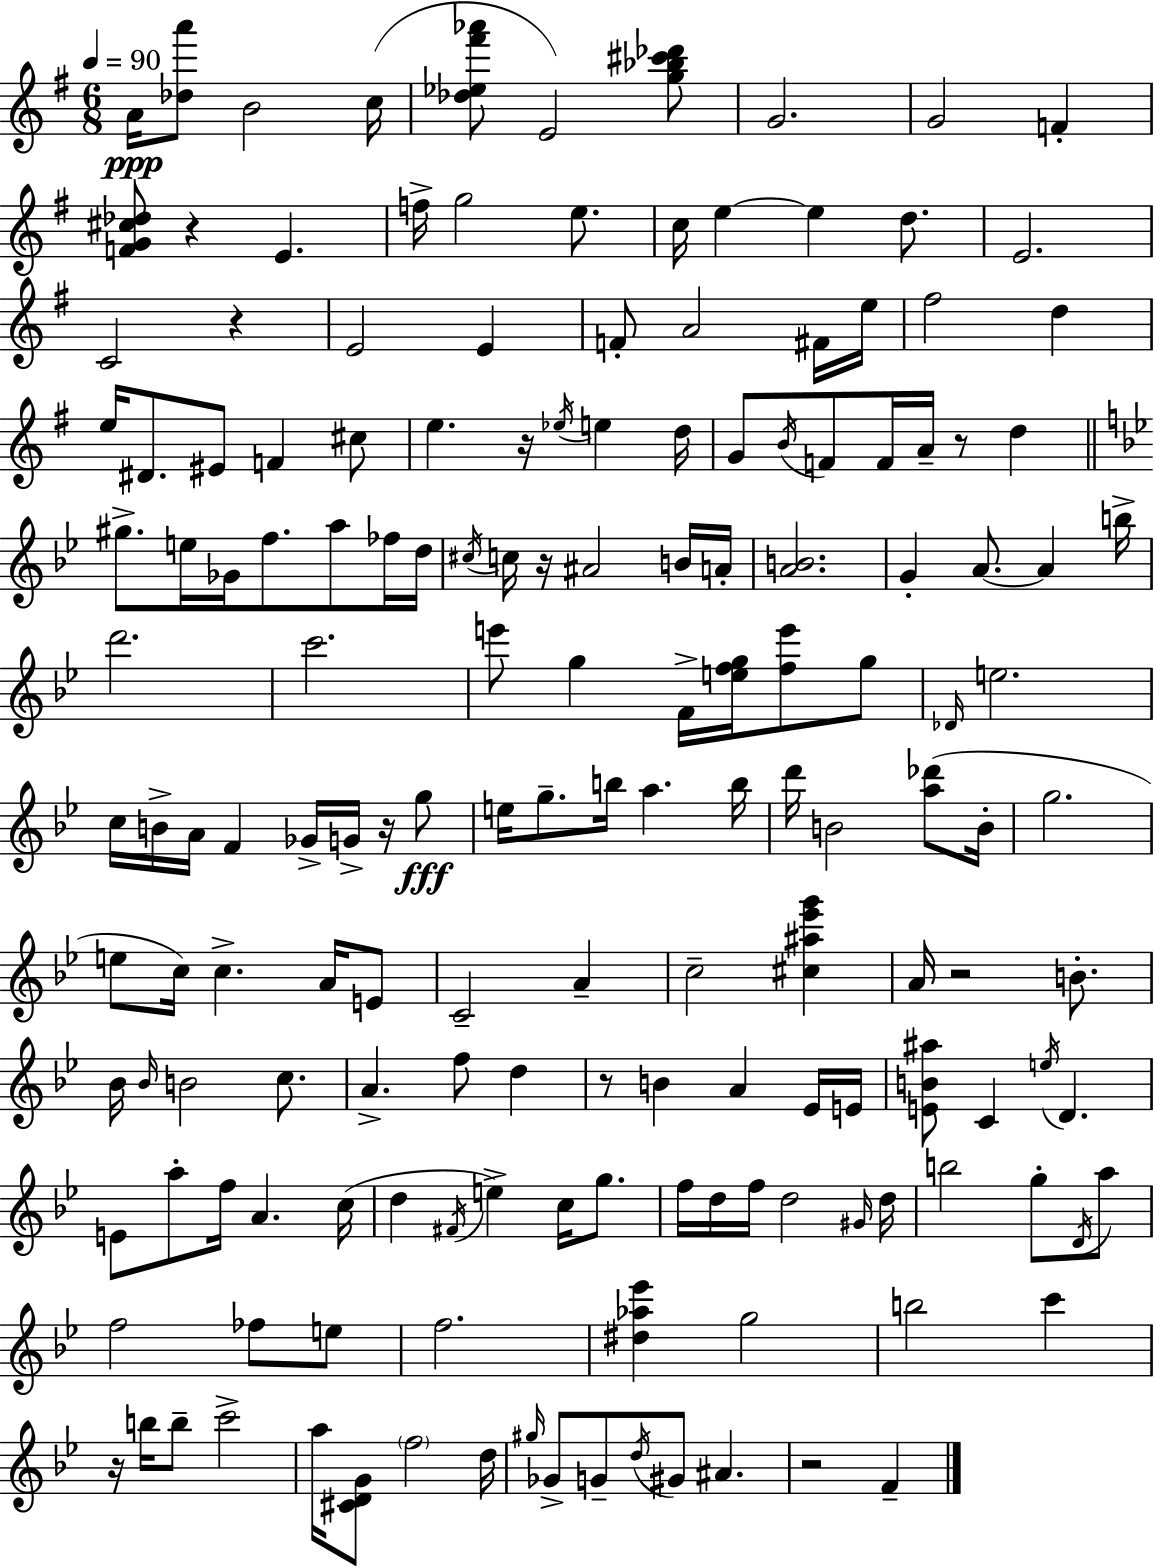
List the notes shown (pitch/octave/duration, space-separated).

A4/s [Db5,A6]/e B4/h C5/s [Db5,Eb5,F#6,Ab6]/e E4/h [G5,Bb5,C#6,Db6]/e G4/h. G4/h F4/q [F4,G4,C#5,Db5]/e R/q E4/q. F5/s G5/h E5/e. C5/s E5/q E5/q D5/e. E4/h. C4/h R/q E4/h E4/q F4/e A4/h F#4/s E5/s F#5/h D5/q E5/s D#4/e. E#4/e F4/q C#5/e E5/q. R/s {Eb5/s} E5/q D5/s G4/e {B4/s} F4/e F4/s A4/s R/e D5/q G#5/e. E5/s Gb4/s F5/e. A5/e Fb5/s D5/s {C#5/s} C5/s R/s A#4/h B4/s A4/s [A4,B4]/h. G4/q A4/e. A4/q B5/s D6/h. C6/h. E6/e G5/q F4/s [E5,F5,G5]/s [F5,E6]/e G5/e {Db4/s} E5/h. C5/s B4/s A4/s F4/q Gb4/s G4/s R/s G5/e E5/s G5/e. B5/s A5/q. B5/s D6/s B4/h [A5,Db6]/e B4/s G5/h. E5/e C5/s C5/q. A4/s E4/e C4/h A4/q C5/h [C#5,A#5,Eb6,G6]/q A4/s R/h B4/e. Bb4/s {Bb4/s} B4/h C5/e. A4/q. F5/e D5/q R/e B4/q A4/q Eb4/s E4/s [E4,B4,A#5]/e C4/q {E5/s} D4/q. E4/e A5/e F5/s A4/q. C5/s D5/q {F#4/s} E5/q C5/s G5/e. F5/s D5/s F5/s D5/h {G#4/s} D5/s B5/h G5/e {D4/s} A5/e F5/h Fb5/e E5/e F5/h. [D#5,Ab5,Eb6]/q G5/h B5/h C6/q R/s B5/s B5/e C6/h A5/s [C#4,D4,G4]/e F5/h D5/s {G#5/s} Gb4/e G4/e {D5/s} G#4/e A#4/q. R/h F4/q